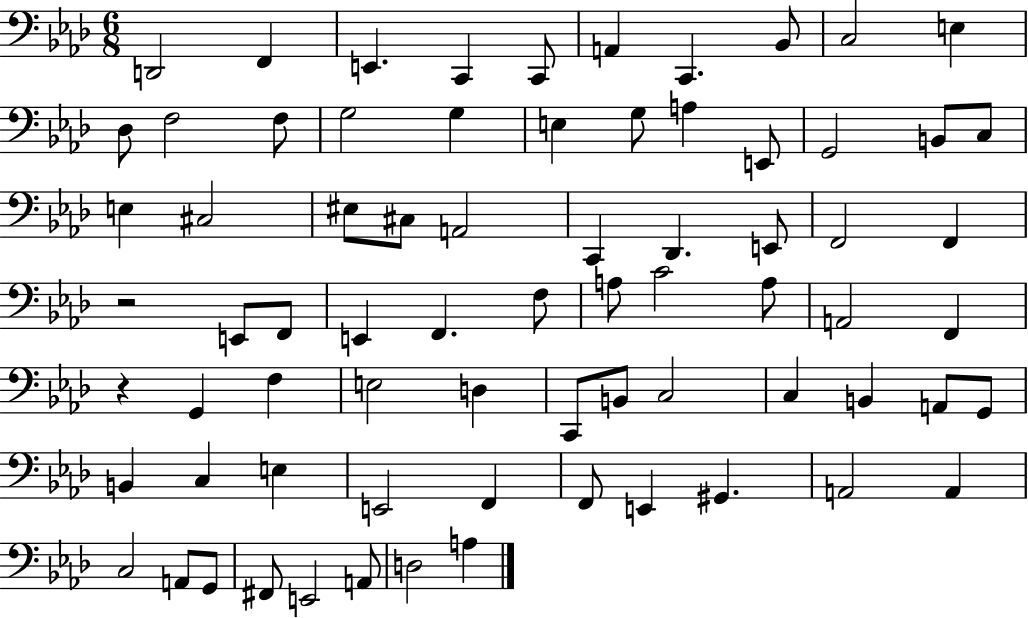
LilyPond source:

{
  \clef bass
  \numericTimeSignature
  \time 6/8
  \key aes \major
  d,2 f,4 | e,4. c,4 c,8 | a,4 c,4. bes,8 | c2 e4 | \break des8 f2 f8 | g2 g4 | e4 g8 a4 e,8 | g,2 b,8 c8 | \break e4 cis2 | eis8 cis8 a,2 | c,4 des,4. e,8 | f,2 f,4 | \break r2 e,8 f,8 | e,4 f,4. f8 | a8 c'2 a8 | a,2 f,4 | \break r4 g,4 f4 | e2 d4 | c,8 b,8 c2 | c4 b,4 a,8 g,8 | \break b,4 c4 e4 | e,2 f,4 | f,8 e,4 gis,4. | a,2 a,4 | \break c2 a,8 g,8 | fis,8 e,2 a,8 | d2 a4 | \bar "|."
}